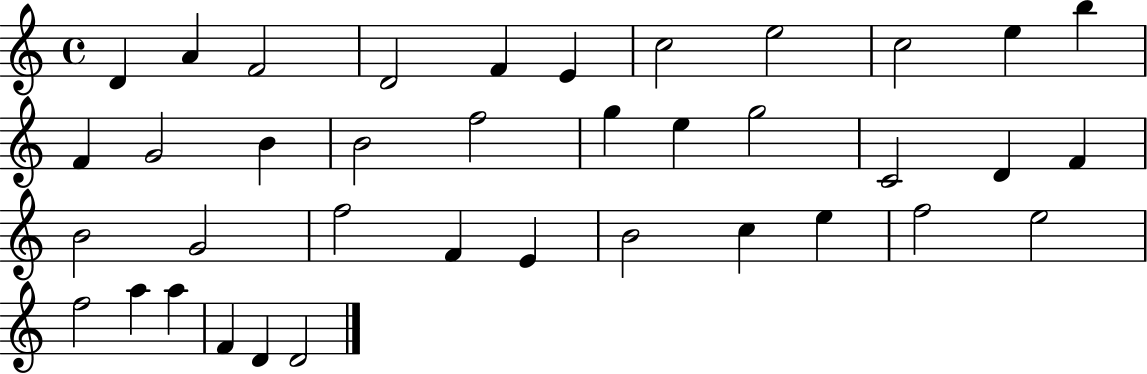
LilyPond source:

{
  \clef treble
  \time 4/4
  \defaultTimeSignature
  \key c \major
  d'4 a'4 f'2 | d'2 f'4 e'4 | c''2 e''2 | c''2 e''4 b''4 | \break f'4 g'2 b'4 | b'2 f''2 | g''4 e''4 g''2 | c'2 d'4 f'4 | \break b'2 g'2 | f''2 f'4 e'4 | b'2 c''4 e''4 | f''2 e''2 | \break f''2 a''4 a''4 | f'4 d'4 d'2 | \bar "|."
}